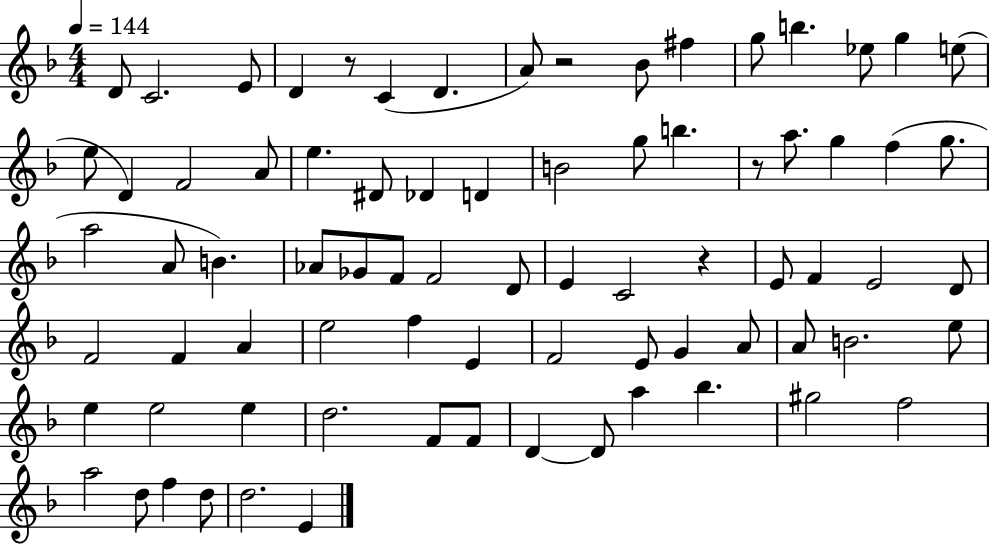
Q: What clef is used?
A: treble